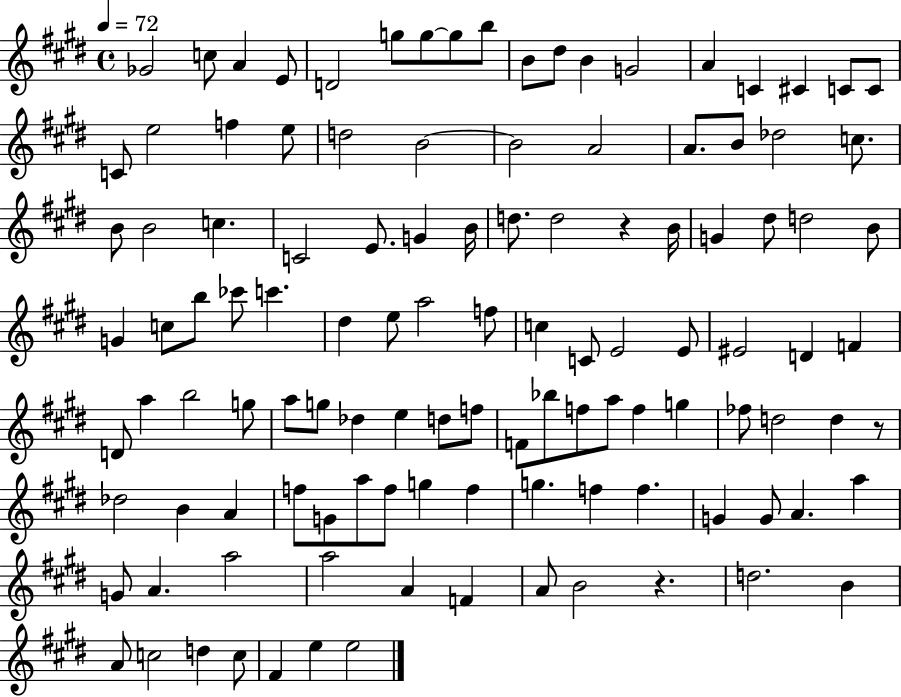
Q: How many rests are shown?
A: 3